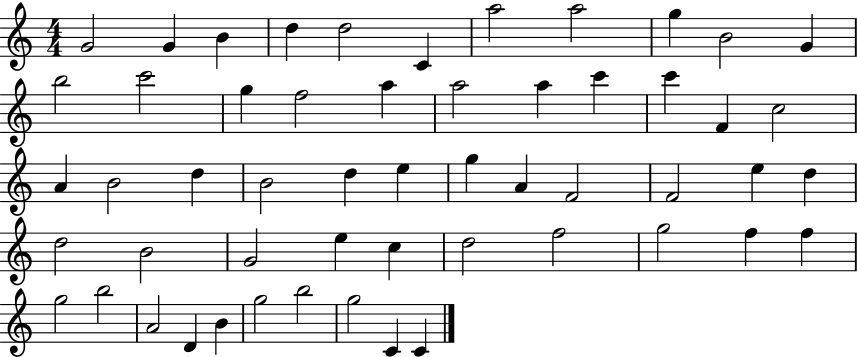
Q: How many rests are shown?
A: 0